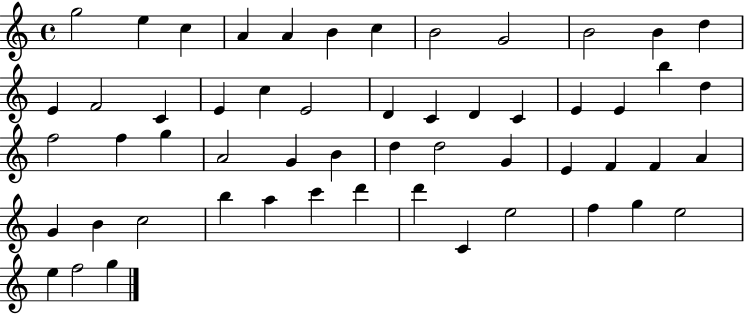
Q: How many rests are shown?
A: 0